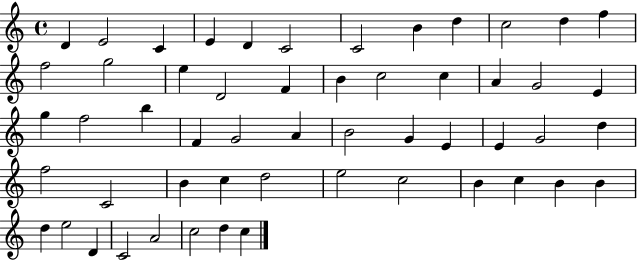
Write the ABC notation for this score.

X:1
T:
M:C
L:1/8
K:C
D2 E4 C2 | E2 D2 C4 | C4 B2 d2 | c4 d2 f2 |
f4 g4 | e2 D4 F2 | B2 c4 c2 | A2 G4 E2 |
g2 f4 b2 | F2 G4 A2 | B4 G2 E2 | E2 G4 d2 |
f4 C4 | B2 c2 d4 | e4 c4 | B2 c2 B2 B2 |
d2 e4 D2 | C4 A4 | c4 d2 c2 |]